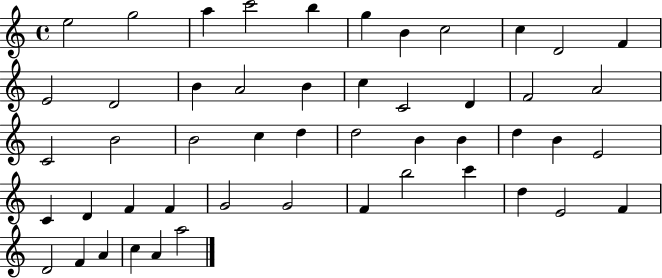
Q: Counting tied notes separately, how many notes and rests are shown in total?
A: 50